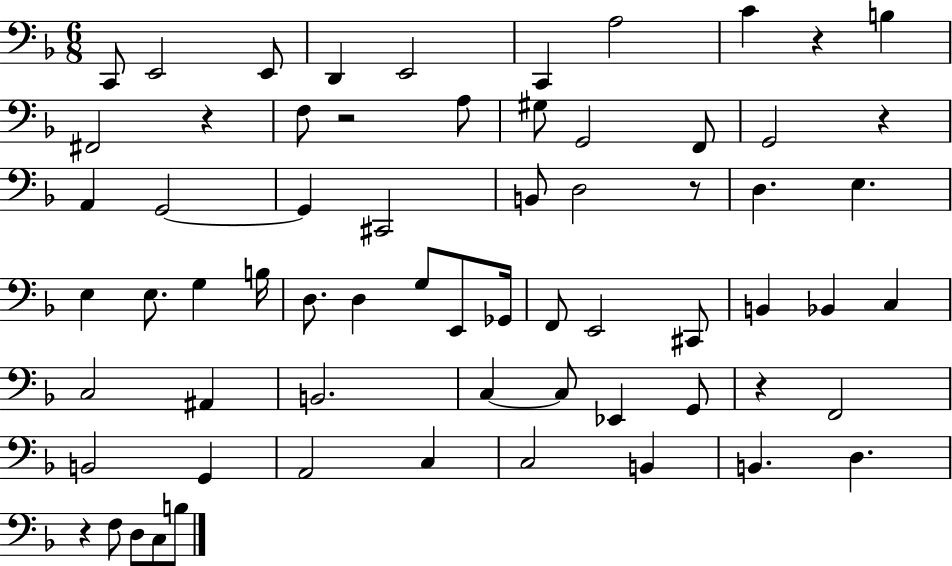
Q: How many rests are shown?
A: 7